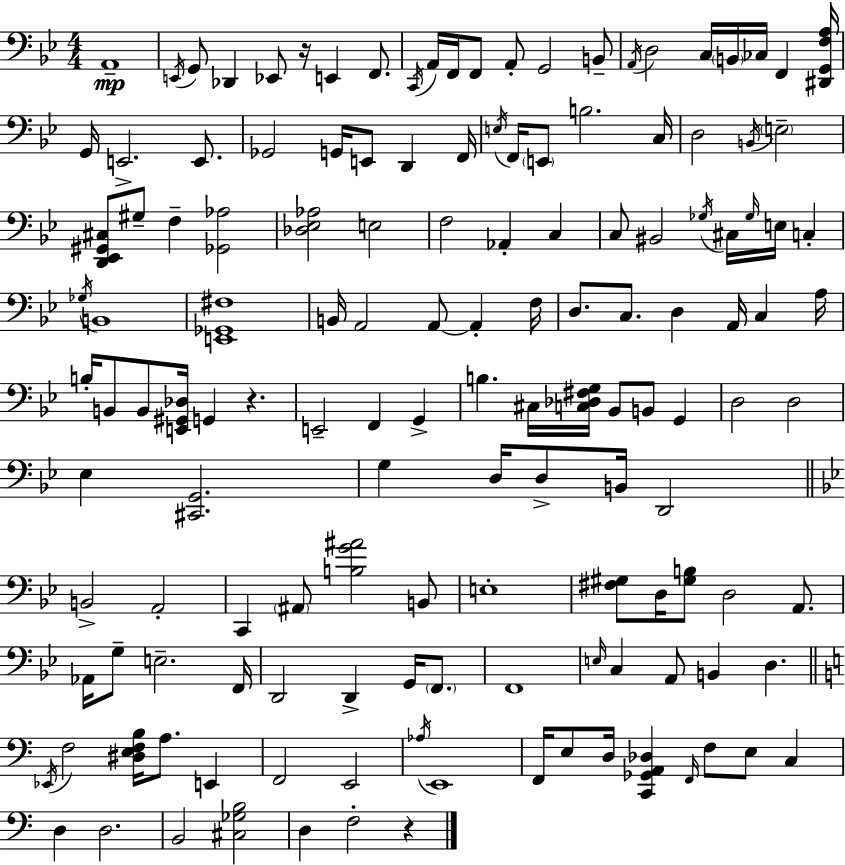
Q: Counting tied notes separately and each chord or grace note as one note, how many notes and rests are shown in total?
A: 142